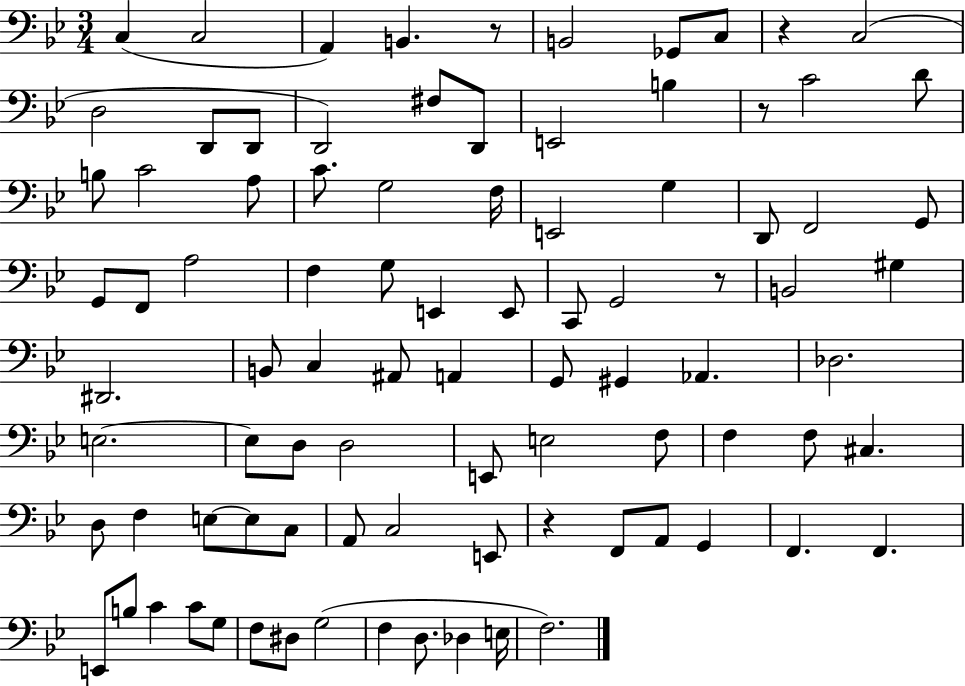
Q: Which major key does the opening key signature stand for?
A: Bb major